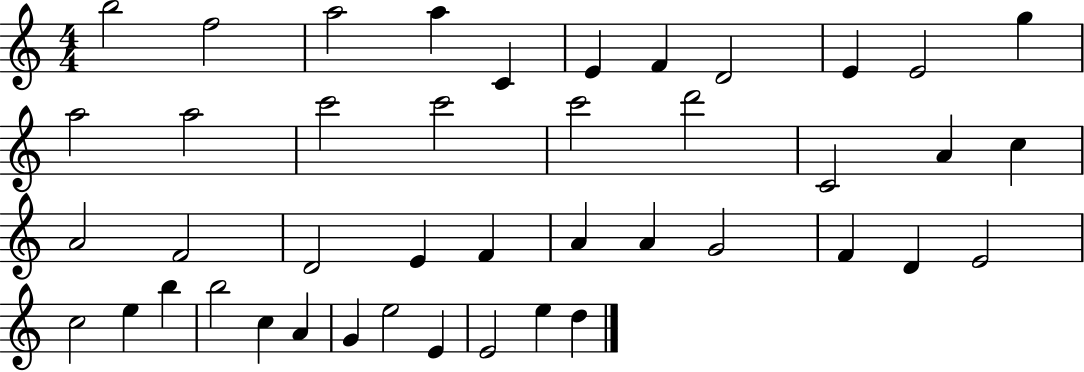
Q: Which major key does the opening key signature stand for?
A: C major